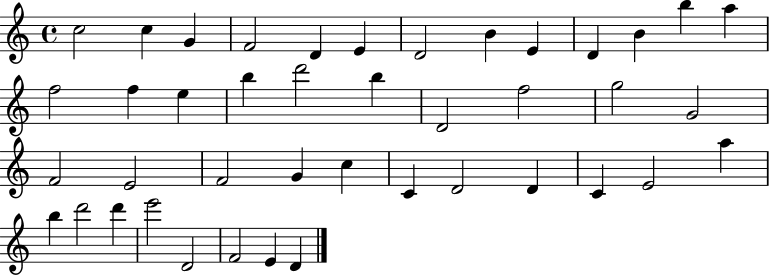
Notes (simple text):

C5/h C5/q G4/q F4/h D4/q E4/q D4/h B4/q E4/q D4/q B4/q B5/q A5/q F5/h F5/q E5/q B5/q D6/h B5/q D4/h F5/h G5/h G4/h F4/h E4/h F4/h G4/q C5/q C4/q D4/h D4/q C4/q E4/h A5/q B5/q D6/h D6/q E6/h D4/h F4/h E4/q D4/q